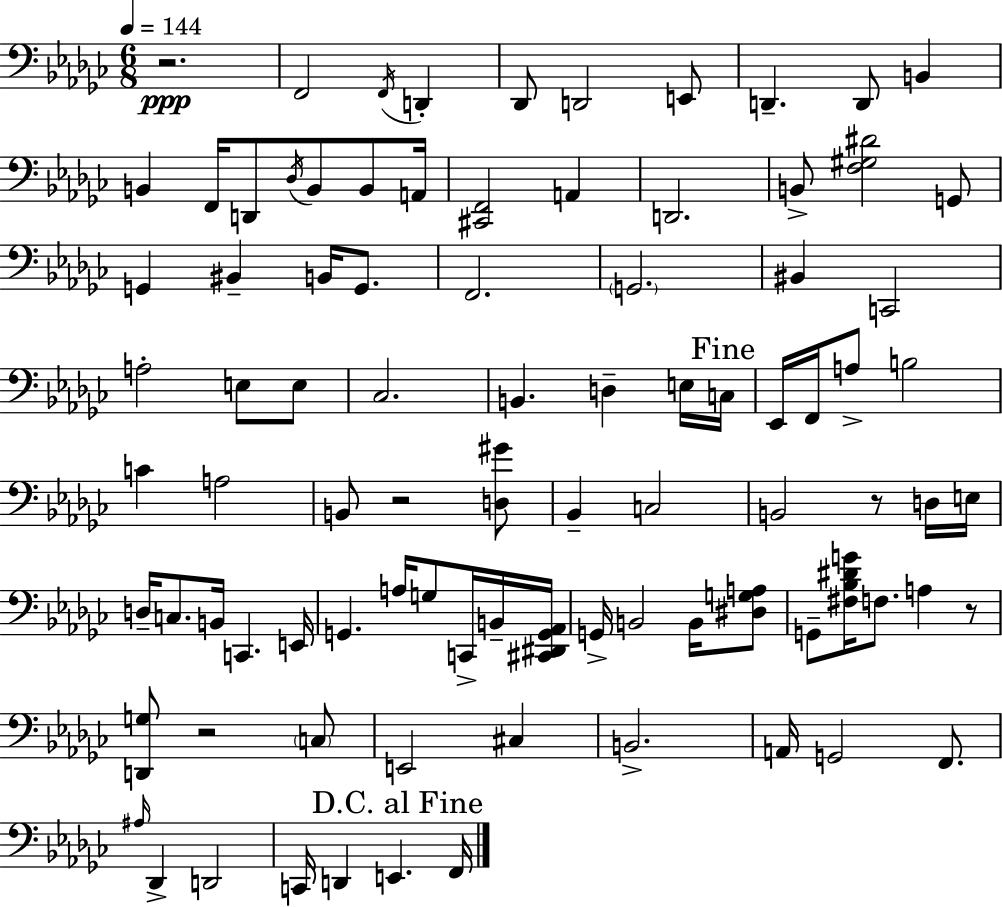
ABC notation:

X:1
T:
M:6/8
L:1/8
Q:1/4=144
K:Ebm clef=bass
!ppp!z6 | F,,4 {/F,,/2} .=D,,2 | D,, =D,,4 =E,, | !tenuto!=D,,3 =D,, =B,,2 |
=B,,2 F,,/2 =D,, {/_D,/2} =B,, =B,, =A,,/2 | [^C,,F,,]4 =A,,2 | =D,,6 | !accent!=B,, [F,^G,^D]4 =G,, |
=G,,2 !tenuto!^B,,2 =B,,/2 =G,,3/2 | F,,6 | =G,,6 | ^B,,2 =C,,4 |
.=A,4 =E, =E, | C,6 | =B,,3 !tenuto!=D,2 =E,/2 =C,/2 "^Fine"| E,,/2 F,,/2 !accent!=A, =B,4 |
=C2 =A,4 | =B,, z4 [=D,^G] | !tenuto!B,,2 =C,4 | =B,,4 z =D,/2 =E,/2 |
!tenuto!=D,/2 =C,3/2 =B,,/2 =C,,3 =E,,/2 | =G,,3 =A,/2 =G, !accent!=C,,/2 !tenuto!=B,,/2 [^C,,^D,,=G,,_A,,]/2 | !accent!=G,,/2 =B,,4 =B,,/2 [^D,=G,=A,] | !tenuto!=G,, [^F,B,^D=G]/2 =F,3/2 =A,2 z |
[=D,,=G,] z4 =C, | =E,,4 ^C,2 | !accent!=B,,6 | =A,,/2 =G,,4 F,,3/2 |
{^A,/2} !accent!D,,2 =D,,4 | =C,,/2 =D,,2 =E,,3 F,,/2 "^D.C. al Fine"|]